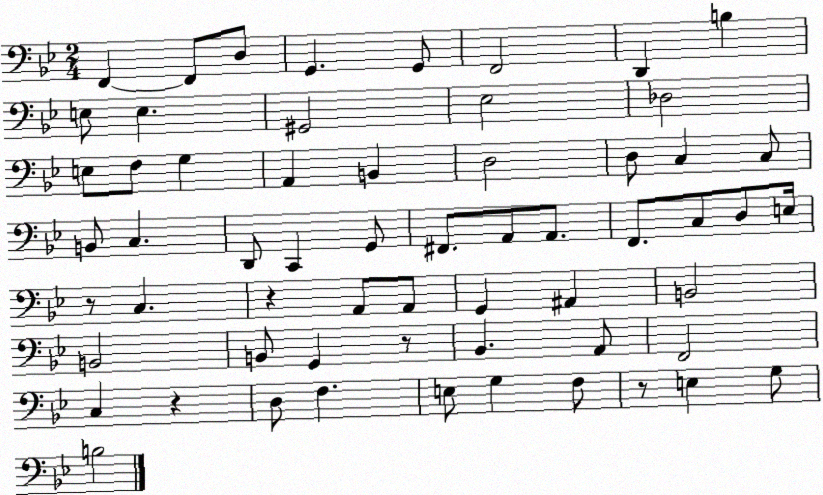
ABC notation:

X:1
T:
M:2/4
L:1/8
K:Bb clef=bass
F,,2- F,, D, | G,,3 G,, | F,,4 | D,,2 =B,2 |
=E, =E,3 | ^G,,4 | E,4 | _D,4 |
=E, F, G,2 | A,,2 =B,,2 | D,4 | D, C,2 C, |
=B,, C,3 | D,, C,,2 G,, | ^F,,3/2 A,, A,,3/2 | F,,3/2 C, D, =E,/2 |
z C,3 | z2 A,, A,, | G,,2 ^A,,2 | =B,,4 |
=B,,4 | =B,, G,,2 z | B,,3 A,, | F,,4 |
C,2 z2 | D, F,3 | =E, G,2 F, | z =E,2 G, |
=B,4 |]